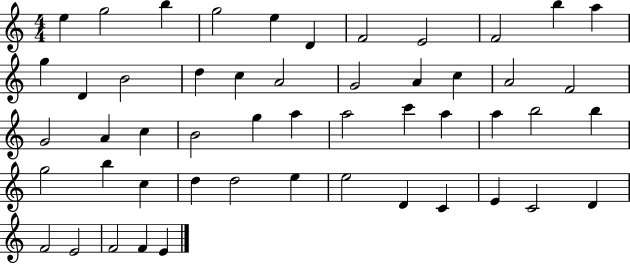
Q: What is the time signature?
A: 4/4